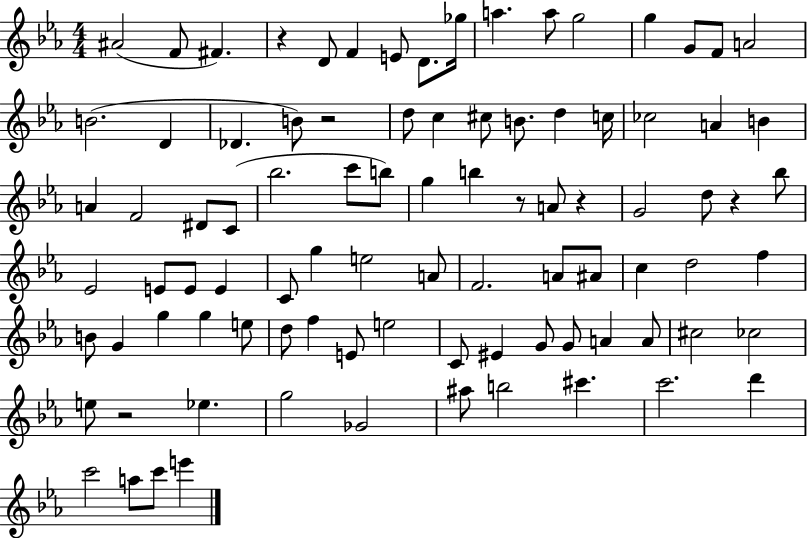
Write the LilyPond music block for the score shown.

{
  \clef treble
  \numericTimeSignature
  \time 4/4
  \key ees \major
  ais'2( f'8 fis'4.) | r4 d'8 f'4 e'8 d'8. ges''16 | a''4. a''8 g''2 | g''4 g'8 f'8 a'2 | \break b'2.( d'4 | des'4. b'8) r2 | d''8 c''4 cis''8 b'8. d''4 c''16 | ces''2 a'4 b'4 | \break a'4 f'2 dis'8 c'8( | bes''2. c'''8 b''8) | g''4 b''4 r8 a'8 r4 | g'2 d''8 r4 bes''8 | \break ees'2 e'8 e'8 e'4 | c'8 g''4 e''2 a'8 | f'2. a'8 ais'8 | c''4 d''2 f''4 | \break b'8 g'4 g''4 g''4 e''8 | d''8 f''4 e'8 e''2 | c'8 eis'4 g'8 g'8 a'4 a'8 | cis''2 ces''2 | \break e''8 r2 ees''4. | g''2 ges'2 | ais''8 b''2 cis'''4. | c'''2. d'''4 | \break c'''2 a''8 c'''8 e'''4 | \bar "|."
}